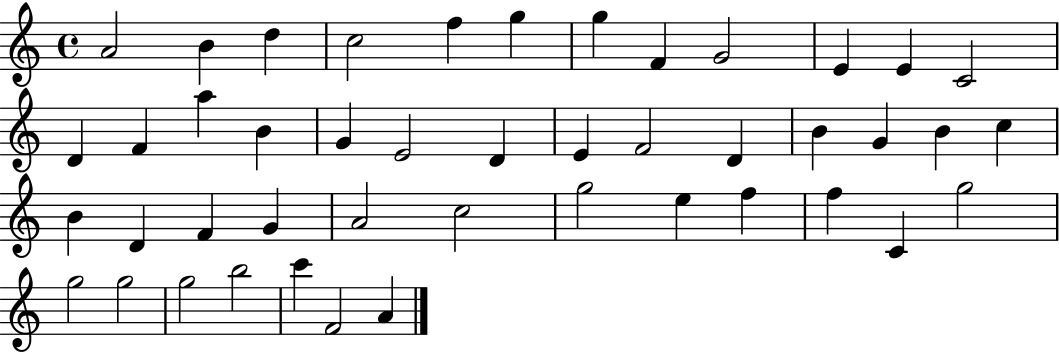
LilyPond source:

{
  \clef treble
  \time 4/4
  \defaultTimeSignature
  \key c \major
  a'2 b'4 d''4 | c''2 f''4 g''4 | g''4 f'4 g'2 | e'4 e'4 c'2 | \break d'4 f'4 a''4 b'4 | g'4 e'2 d'4 | e'4 f'2 d'4 | b'4 g'4 b'4 c''4 | \break b'4 d'4 f'4 g'4 | a'2 c''2 | g''2 e''4 f''4 | f''4 c'4 g''2 | \break g''2 g''2 | g''2 b''2 | c'''4 f'2 a'4 | \bar "|."
}